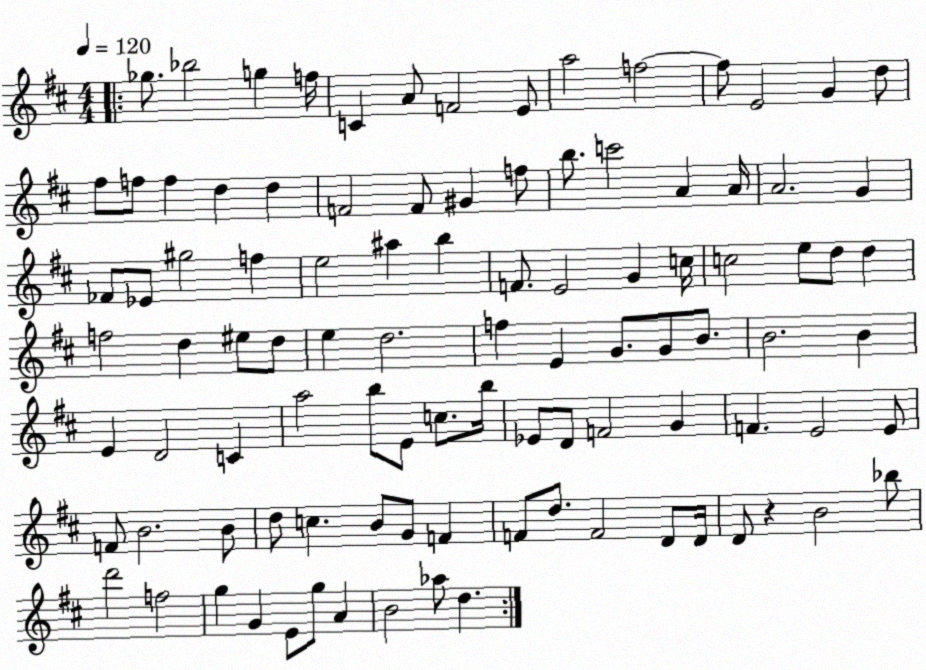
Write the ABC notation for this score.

X:1
T:
M:4/4
L:1/8
Q:1/4=120
K:D
|: _g3/2 _b4 =g2 =f/2 | =C2 A =F4 E | a4 =f4- | =f E4 G2 d |
f =f =f2 d2 d2 | =F4 =F ^G2 =f | b3/2 =c'4 A2 A/2 | A6 G2 |
_F _E ^g4 =f2 | e4 ^a2 b2 | =F3/2 E4 G2 =c/2 | =c4 e d d2 |
=f4 d2 ^e d | e2 d6 | =f2 E2 G3/2 G B3/2 | B6 B2 |
E2 D4 =C2 | a4 b E =c3/2 b/2 | _E D =F4 G2 | =F3 E4 E |
=F B6 B | d =c3 B G =F2 | =F d3/2 =F4 D D/2 | D z2 B4 _b |
d'4 =f4 | g2 G2 E g A2 | B4 _a d3 :|